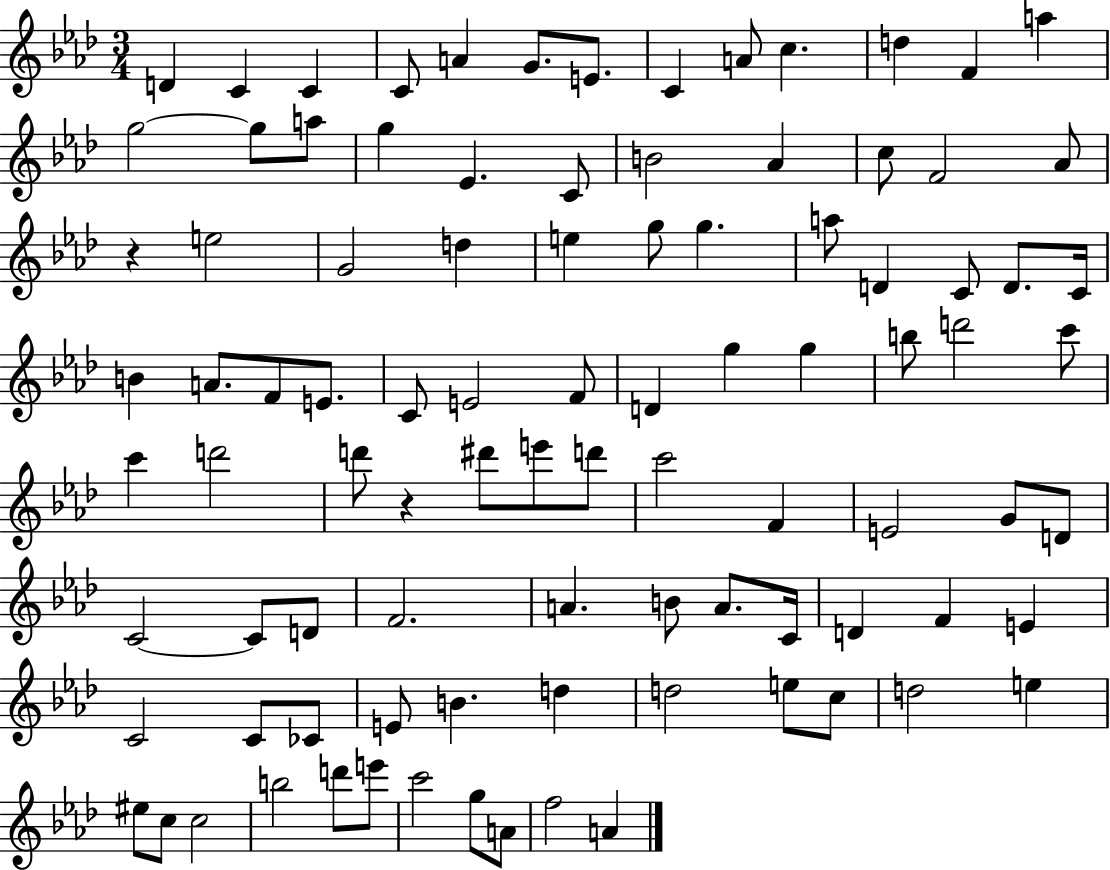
{
  \clef treble
  \numericTimeSignature
  \time 3/4
  \key aes \major
  d'4 c'4 c'4 | c'8 a'4 g'8. e'8. | c'4 a'8 c''4. | d''4 f'4 a''4 | \break g''2~ g''8 a''8 | g''4 ees'4. c'8 | b'2 aes'4 | c''8 f'2 aes'8 | \break r4 e''2 | g'2 d''4 | e''4 g''8 g''4. | a''8 d'4 c'8 d'8. c'16 | \break b'4 a'8. f'8 e'8. | c'8 e'2 f'8 | d'4 g''4 g''4 | b''8 d'''2 c'''8 | \break c'''4 d'''2 | d'''8 r4 dis'''8 e'''8 d'''8 | c'''2 f'4 | e'2 g'8 d'8 | \break c'2~ c'8 d'8 | f'2. | a'4. b'8 a'8. c'16 | d'4 f'4 e'4 | \break c'2 c'8 ces'8 | e'8 b'4. d''4 | d''2 e''8 c''8 | d''2 e''4 | \break eis''8 c''8 c''2 | b''2 d'''8 e'''8 | c'''2 g''8 a'8 | f''2 a'4 | \break \bar "|."
}